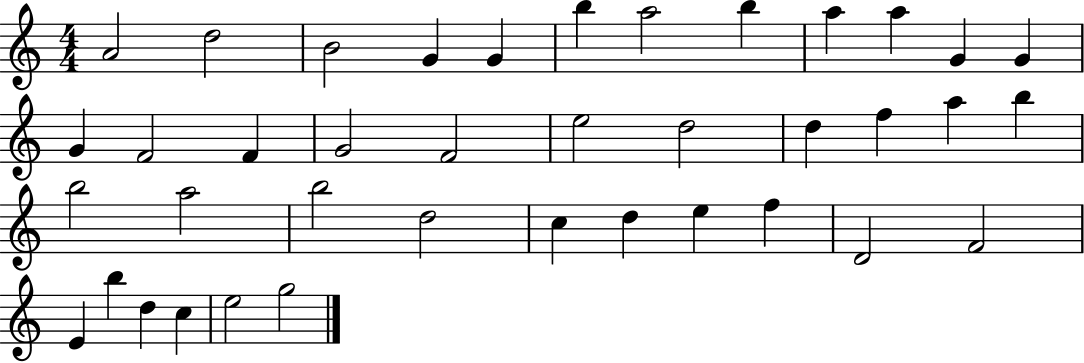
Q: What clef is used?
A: treble